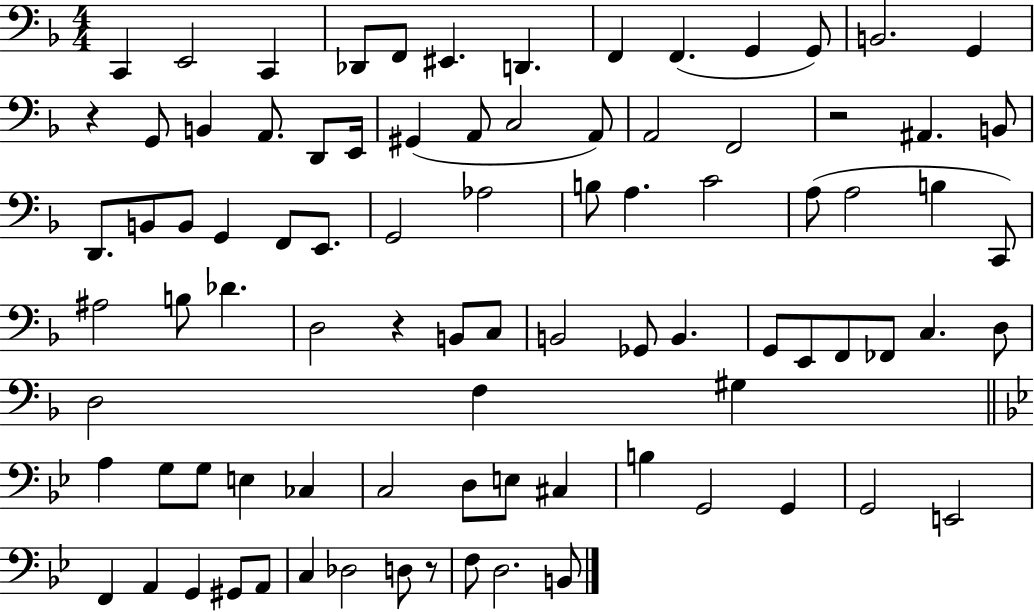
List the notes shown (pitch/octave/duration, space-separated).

C2/q E2/h C2/q Db2/e F2/e E#2/q. D2/q. F2/q F2/q. G2/q G2/e B2/h. G2/q R/q G2/e B2/q A2/e. D2/e E2/s G#2/q A2/e C3/h A2/e A2/h F2/h R/h A#2/q. B2/e D2/e. B2/e B2/e G2/q F2/e E2/e. G2/h Ab3/h B3/e A3/q. C4/h A3/e A3/h B3/q C2/e A#3/h B3/e Db4/q. D3/h R/q B2/e C3/e B2/h Gb2/e B2/q. G2/e E2/e F2/e Fb2/e C3/q. D3/e D3/h F3/q G#3/q A3/q G3/e G3/e E3/q Cb3/q C3/h D3/e E3/e C#3/q B3/q G2/h G2/q G2/h E2/h F2/q A2/q G2/q G#2/e A2/e C3/q Db3/h D3/e R/e F3/e D3/h. B2/e